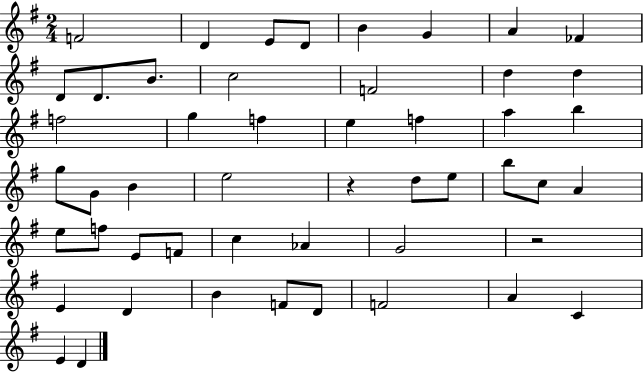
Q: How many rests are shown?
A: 2